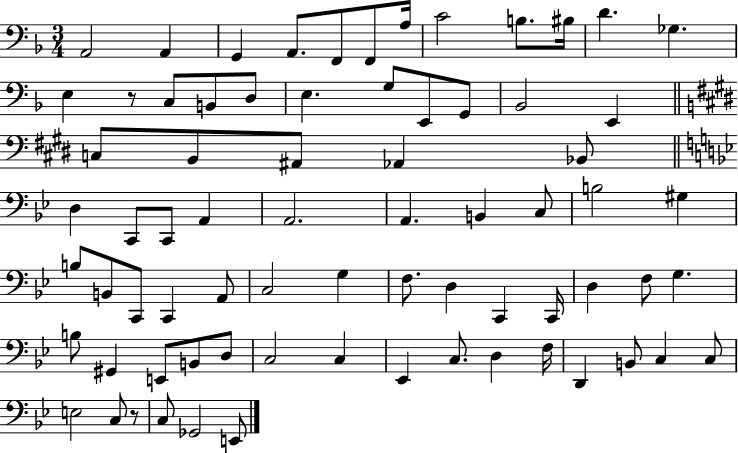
A2/h A2/q G2/q A2/e. F2/e F2/e A3/s C4/h B3/e. B#3/s D4/q. Gb3/q. E3/q R/e C3/e B2/e D3/e E3/q. G3/e E2/e G2/e Bb2/h E2/q C3/e B2/e A#2/e Ab2/q Bb2/e D3/q C2/e C2/e A2/q A2/h. A2/q. B2/q C3/e B3/h G#3/q B3/e B2/e C2/e C2/q A2/e C3/h G3/q F3/e. D3/q C2/q C2/s D3/q F3/e G3/q. B3/e G#2/q E2/e B2/e D3/e C3/h C3/q Eb2/q C3/e. D3/q F3/s D2/q B2/e C3/q C3/e E3/h C3/e R/e C3/e Gb2/h E2/e